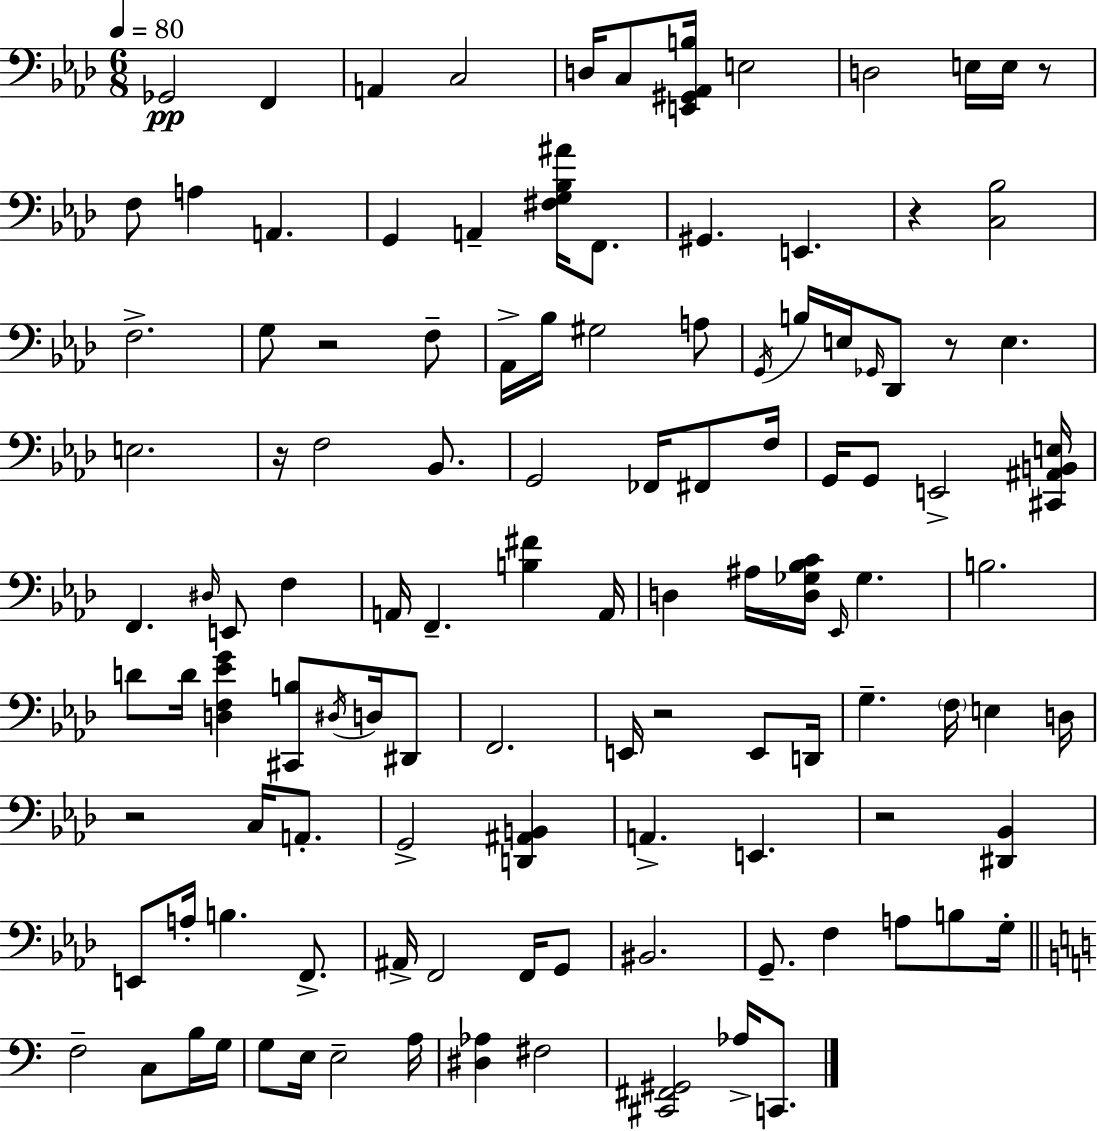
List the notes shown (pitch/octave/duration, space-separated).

Gb2/h F2/q A2/q C3/h D3/s C3/e [E2,G#2,Ab2,B3]/s E3/h D3/h E3/s E3/s R/e F3/e A3/q A2/q. G2/q A2/q [F#3,G3,Bb3,A#4]/s F2/e. G#2/q. E2/q. R/q [C3,Bb3]/h F3/h. G3/e R/h F3/e Ab2/s Bb3/s G#3/h A3/e {G2/s} B3/s E3/s {Gb2/s} Db2/e R/e E3/q. E3/h. R/s F3/h Bb2/e. G2/h Fb2/s F#2/e F3/s G2/s G2/e E2/h [C#2,A#2,B2,E3]/s F2/q. {D#3/s} E2/e F3/q A2/s F2/q. [B3,F#4]/q A2/s D3/q A#3/s [D3,Gb3,Bb3,C4]/s {Eb2/s} Gb3/q. B3/h. D4/e D4/s [D3,F3,Eb4,G4]/q [C#2,B3]/e {D#3/s} D3/s D#2/e F2/h. E2/s R/h E2/e D2/s G3/q. F3/s E3/q D3/s R/h C3/s A2/e. G2/h [D2,A#2,B2]/q A2/q. E2/q. R/h [D#2,Bb2]/q E2/e A3/s B3/q. F2/e. A#2/s F2/h F2/s G2/e B#2/h. G2/e. F3/q A3/e B3/e G3/s F3/h C3/e B3/s G3/s G3/e E3/s E3/h A3/s [D#3,Ab3]/q F#3/h [C#2,F#2,G#2]/h Ab3/s C2/e.